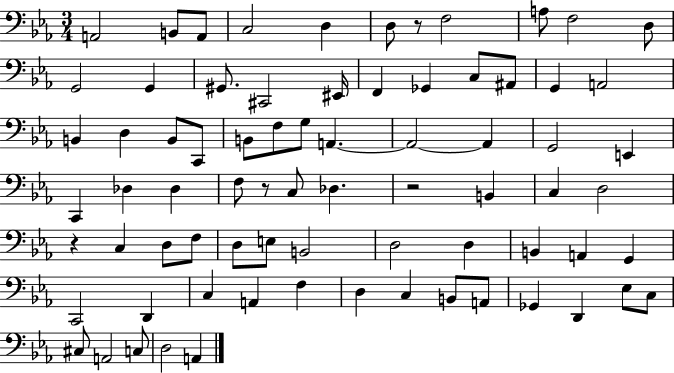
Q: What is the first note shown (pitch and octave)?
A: A2